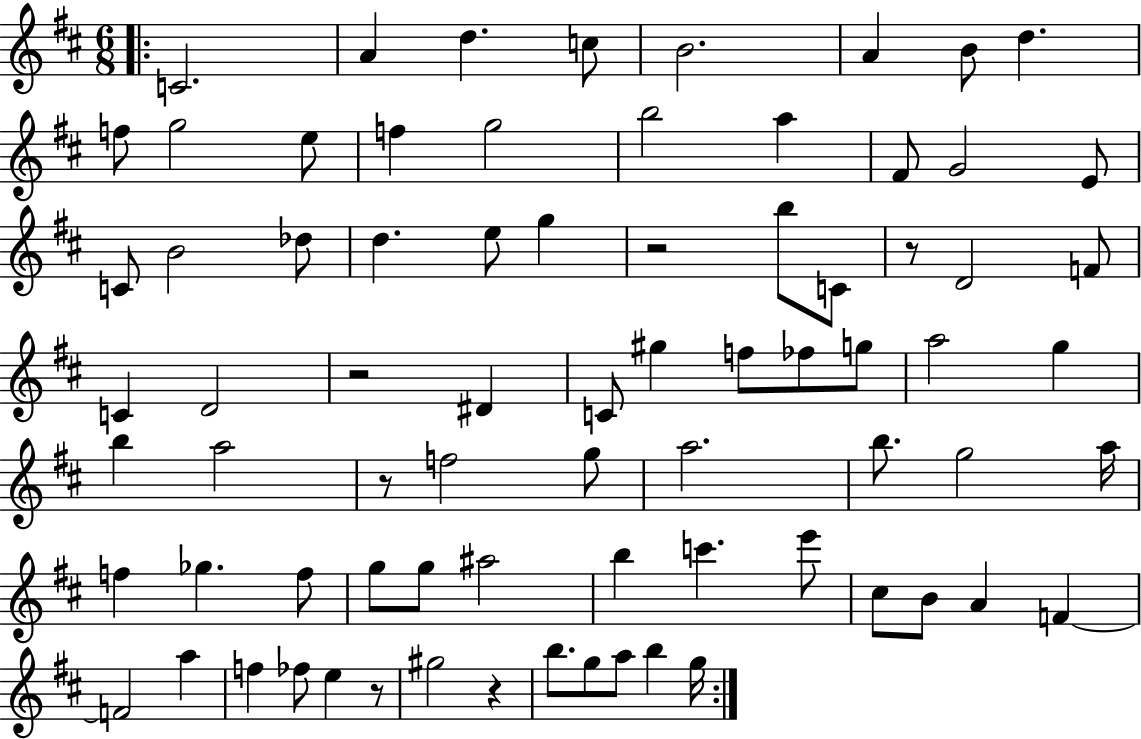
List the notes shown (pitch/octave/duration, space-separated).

C4/h. A4/q D5/q. C5/e B4/h. A4/q B4/e D5/q. F5/e G5/h E5/e F5/q G5/h B5/h A5/q F#4/e G4/h E4/e C4/e B4/h Db5/e D5/q. E5/e G5/q R/h B5/e C4/e R/e D4/h F4/e C4/q D4/h R/h D#4/q C4/e G#5/q F5/e Fb5/e G5/e A5/h G5/q B5/q A5/h R/e F5/h G5/e A5/h. B5/e. G5/h A5/s F5/q Gb5/q. F5/e G5/e G5/e A#5/h B5/q C6/q. E6/e C#5/e B4/e A4/q F4/q F4/h A5/q F5/q Fb5/e E5/q R/e G#5/h R/q B5/e. G5/e A5/e B5/q G5/s